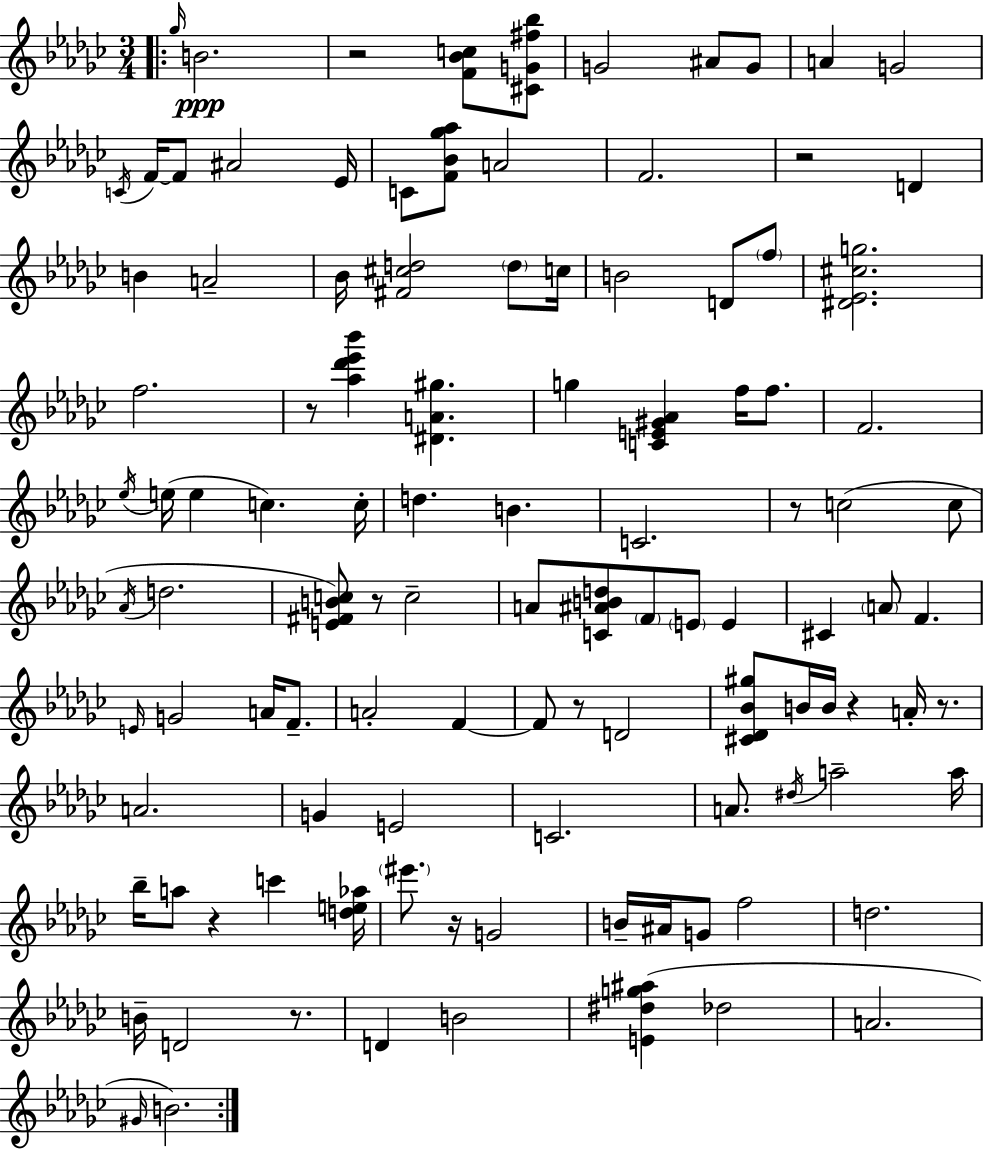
X:1
T:
M:3/4
L:1/8
K:Ebm
|: {g/2} !ppp!=B6 | z4 [FB=c] [^C=G^fb] | =G4 ^A =G | =A2 =G4 |
{/=C/2} F/2- F ^A4 E/2 | =C [FBga] =A4 | F6 | z4 =D2 |
=B2 !tenuto!=A4 | B/2 [^F^c=d]4 =d =c/2 | =B4 =D f | [^DE^c=g]6 |
f6 | z [ad'e'b']2 [^D=A^g]3 | =g2 [=C=E^GA]2 f/2 f3/2 | F6 |
{/e/2} (=e/2 =e2 =c3) .=c/2 | =d3 =B3 | =C6 | z (=c4 =c |
{/A/2} =d6 | [=E^F=B=c]) z !tenuto!=c4 | =A [=C^A=B=d] F =E =E2 | ^C2 =A F3 |
{=E/2} =G4 =A/2 !tenuto!F3/2 | .=A4 F2- | F z =D4 | [^CDB^g] =B/2 =B/2 z2 .=A/2 z3/2 |
=A6 | =G2 =E4 | =C6 | =A3/2 {/^d/2} !tenuto!=a4 =a/2 |
!tenuto!b/2 =a z2 =c'2 [=d=e_a]/2 | ^e'3/2 z/2 =G4 | !tenuto!=B/2 ^A/2 =G f4 | =d6 |
!tenuto!=B/2 =D4 z3/2 | =D2 =B4 | ([=E^d=g^a]2 _d4 | =A6 |
{^G/2} =B6) :|